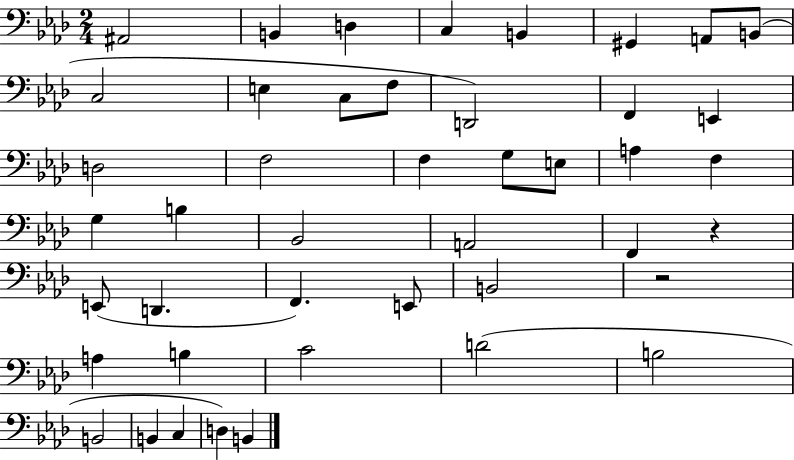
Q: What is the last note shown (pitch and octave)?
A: B2